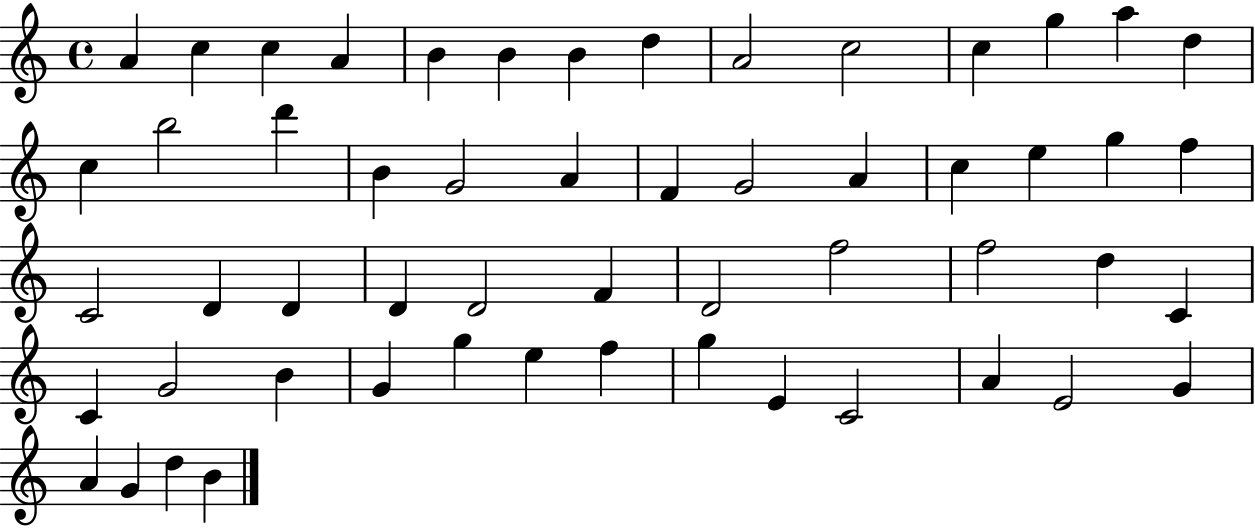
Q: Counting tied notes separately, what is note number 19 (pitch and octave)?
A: G4